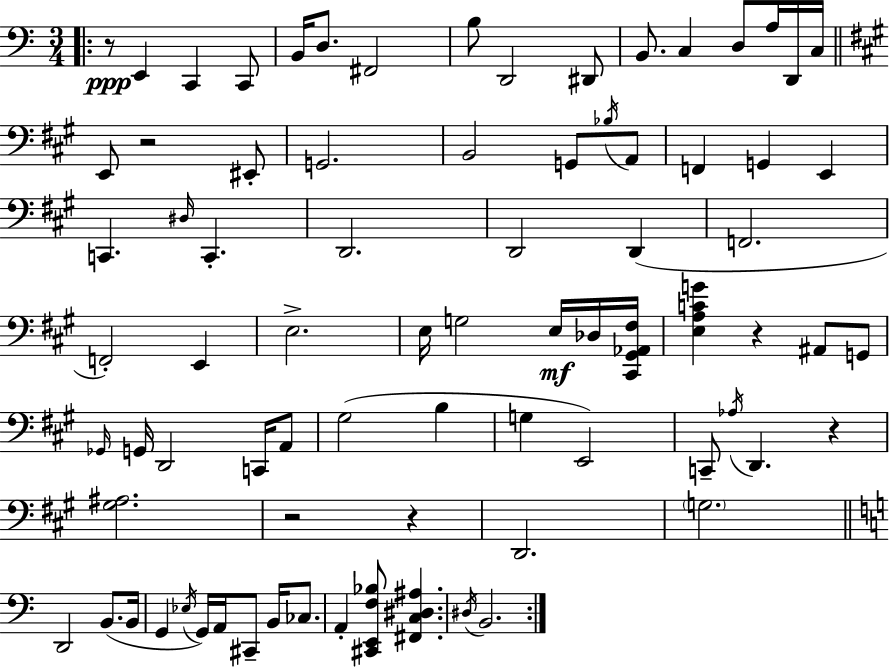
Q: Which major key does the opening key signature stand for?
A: C major